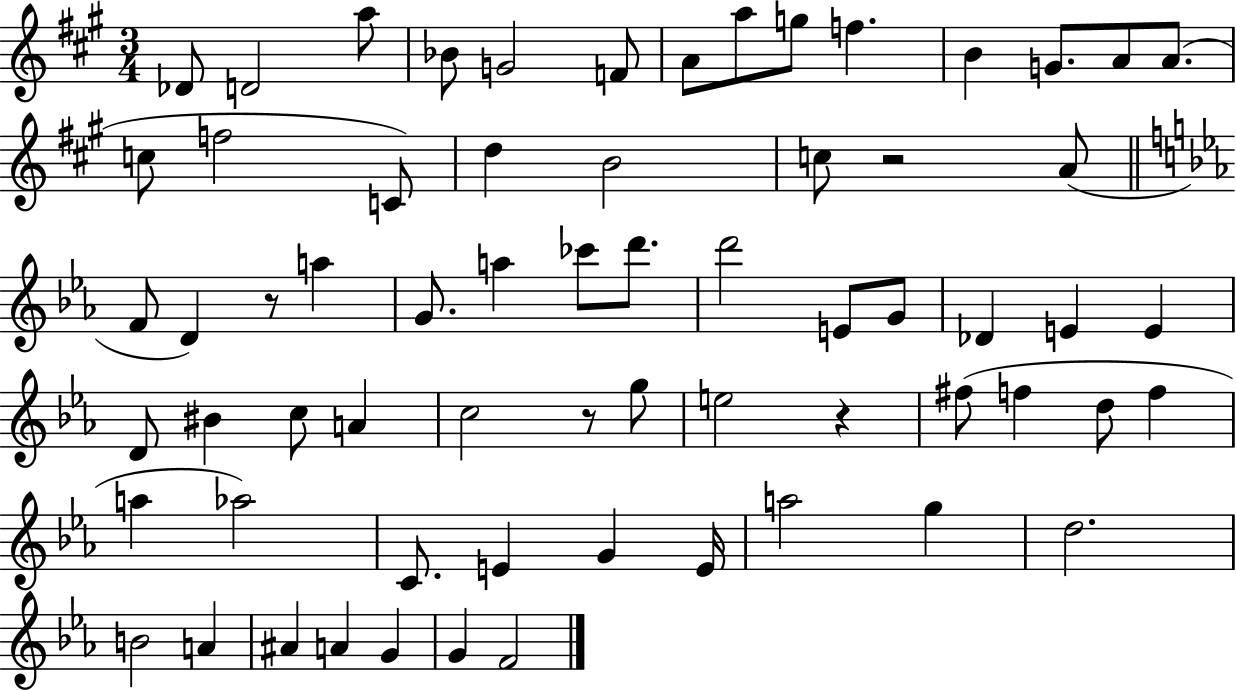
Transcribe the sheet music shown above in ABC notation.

X:1
T:
M:3/4
L:1/8
K:A
_D =D4 a | _B =G4 =F | A a =g =f3 | B2 =G3/2 A (A3/2 |
=c =f4 =C) | d2 B4 | =c z4 (A ||
K:Eb
F D2) z =a2 | G3/2 =a2 _c' d'3/2 | d'4 =E G | _D2 =E2 =E2 |
D ^B2 c =A2 | c4 z g | =e4 z2 | (^f =f2 d =f2 |
=a2 _a4) | C3/2 =E2 G2 =E/2 | =a4 g2 | d6 |
=B4 =A2 | ^A2 =A2 G2 | G2 F4 |]